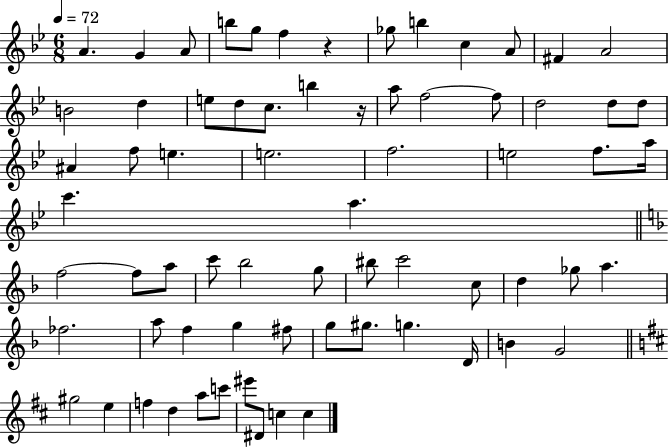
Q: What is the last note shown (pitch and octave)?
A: C5